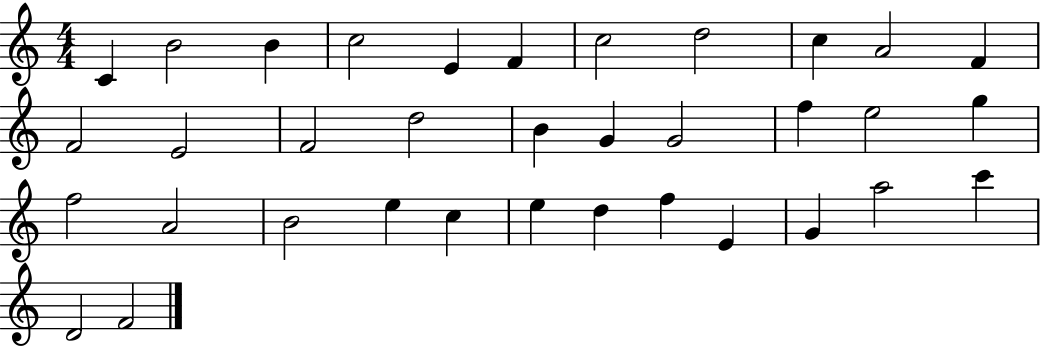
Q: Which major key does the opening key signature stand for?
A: C major